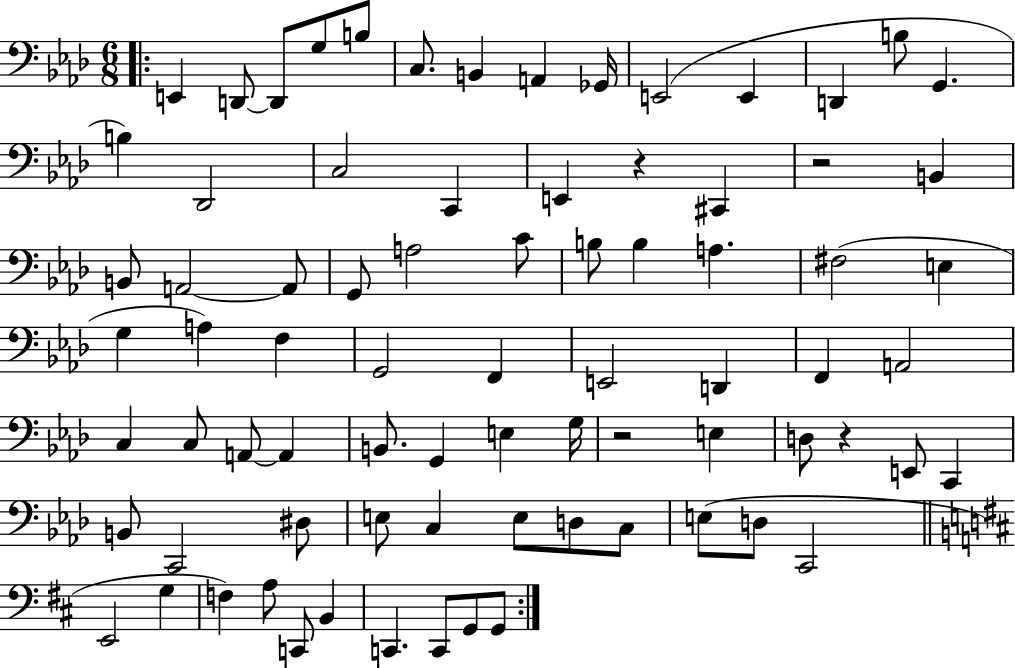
{
  \clef bass
  \numericTimeSignature
  \time 6/8
  \key aes \major
  \repeat volta 2 { \bar ".|:" e,4 d,8~ d,8 g8 b8 | c8. b,4 a,4 ges,16 | e,2( e,4 | d,4 b8 g,4. | \break b4) des,2 | c2 c,4 | e,4 r4 cis,4 | r2 b,4 | \break b,8 a,2~ a,8 | g,8 a2 c'8 | b8 b4 a4. | fis2( e4 | \break g4 a4) f4 | g,2 f,4 | e,2 d,4 | f,4 a,2 | \break c4 c8 a,8~ a,4 | b,8. g,4 e4 g16 | r2 e4 | d8 r4 e,8 c,4 | \break b,8 c,2 dis8 | e8 c4 e8 d8 c8 | e8( d8 c,2 | \bar "||" \break \key b \minor e,2 g4 | f4) a8 c,8 b,4 | c,4. c,8 g,8 g,8 | }
}